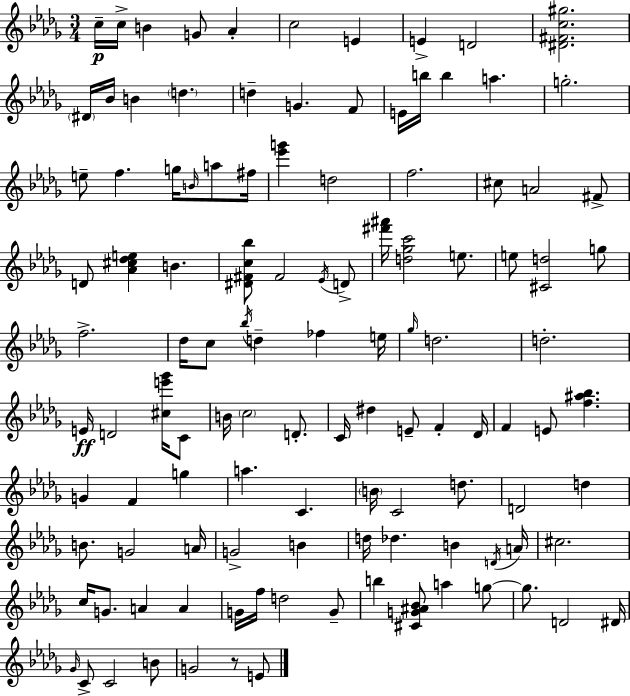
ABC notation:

X:1
T:
M:3/4
L:1/8
K:Bbm
!p!!tenuto!c/2 !accent!c/2 =B2 =G .A2 | c4 =E2 | !accent!=E2 =D4 | [^D^Fc^g]6 |
^D/2 B/2 =B2 =d3 | !tenuto!=d2 =G3 F | =E/2 =b/2 =b2 =a3 | .=g6 |
!tenuto!=e f3 =g/2 {=B/2} =a ^f/2 | [e'=g']2 =d4 | f6 | ^c =A4 !accent!^F |
=D [A^c_d=e]2 =B3 | [^D^Fcb] ^F4 {/E/2} !accent!=D | [^f'^a']/2 [=dgc']4 =e3/2 | =e [^C=d]4 =g |
!accent!f6 | d/2 c {/b/2} !tenuto!=d2 _f2 =e/2 | {g/2} =d6 | .=d6 |
!ff!=E/2 =D4 [^c=e'g']/2 =C | =B/2 c4 .=D3/2 | C/2 ^d2 !tenuto!=E .F2 _D/2 | F2 =E [f^ab]3 |
=G2 F2 =g2 | =a3 C3 | =B/2 C4 =d3/2 | =D4 =d2 |
=B3/2 =G4 =A/2 | !accent!=G4 =B2 | =d/2 _d3 =B2 {/=D/2} =A/2 | ^c6 |
c/2 =G3/2 =A2 =A2 | =G/2 f/2 =d4 !tenuto!=G | =b2 [^C=G^A_B] =a2 =g- | =g3/2 =D4 ^D/2 |
{G/2} !accent!C C4 =B | =G4 z =E |]